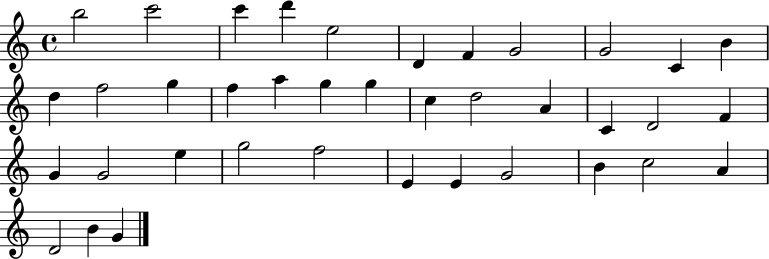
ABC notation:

X:1
T:
M:C
L:1/8
K:C
b4 c'4 | c'2 d'2 e4 | D2 F2 G4 | G4 C2 B2 |
d2 f4 g2 | f2 a2 g2 g2 | c2 d4 A2 | C2 D4 F2 |
G2 G4 e2 | g4 f4 | E2 E2 G4 | B2 c4 A2 |
D4 B2 G2 |]